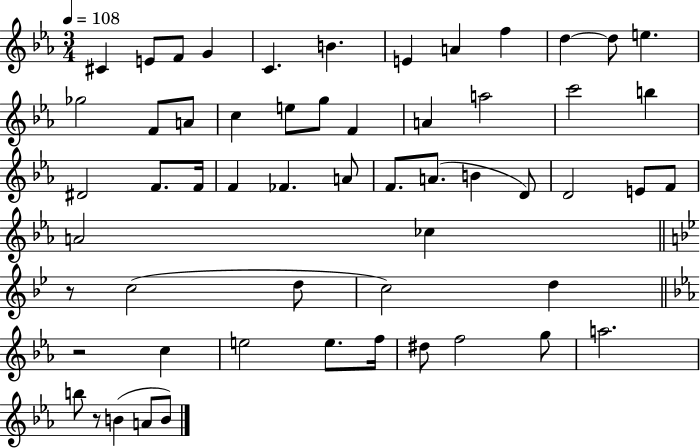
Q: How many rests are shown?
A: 3